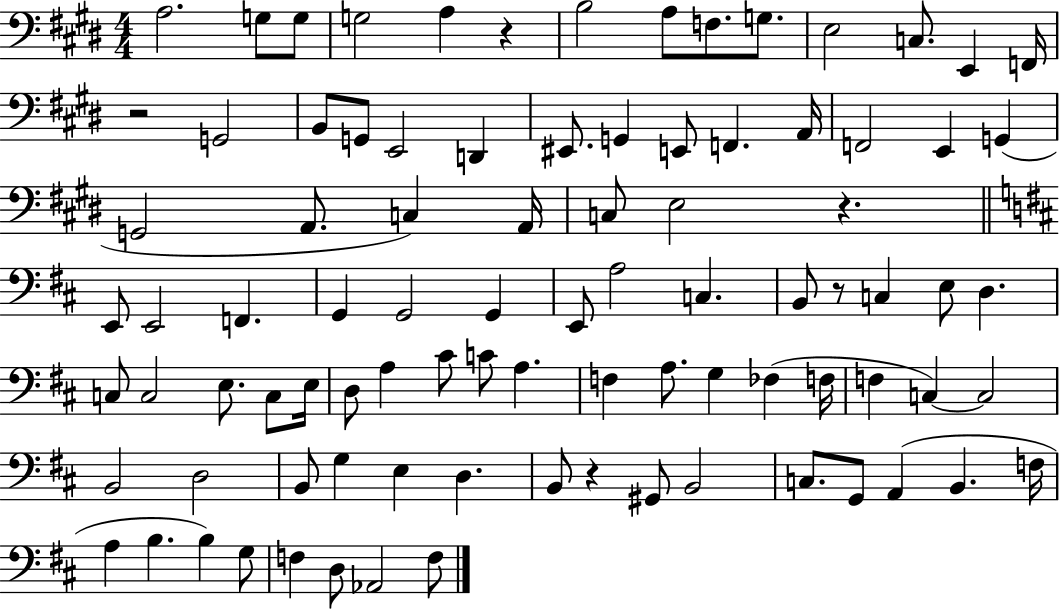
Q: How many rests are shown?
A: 5